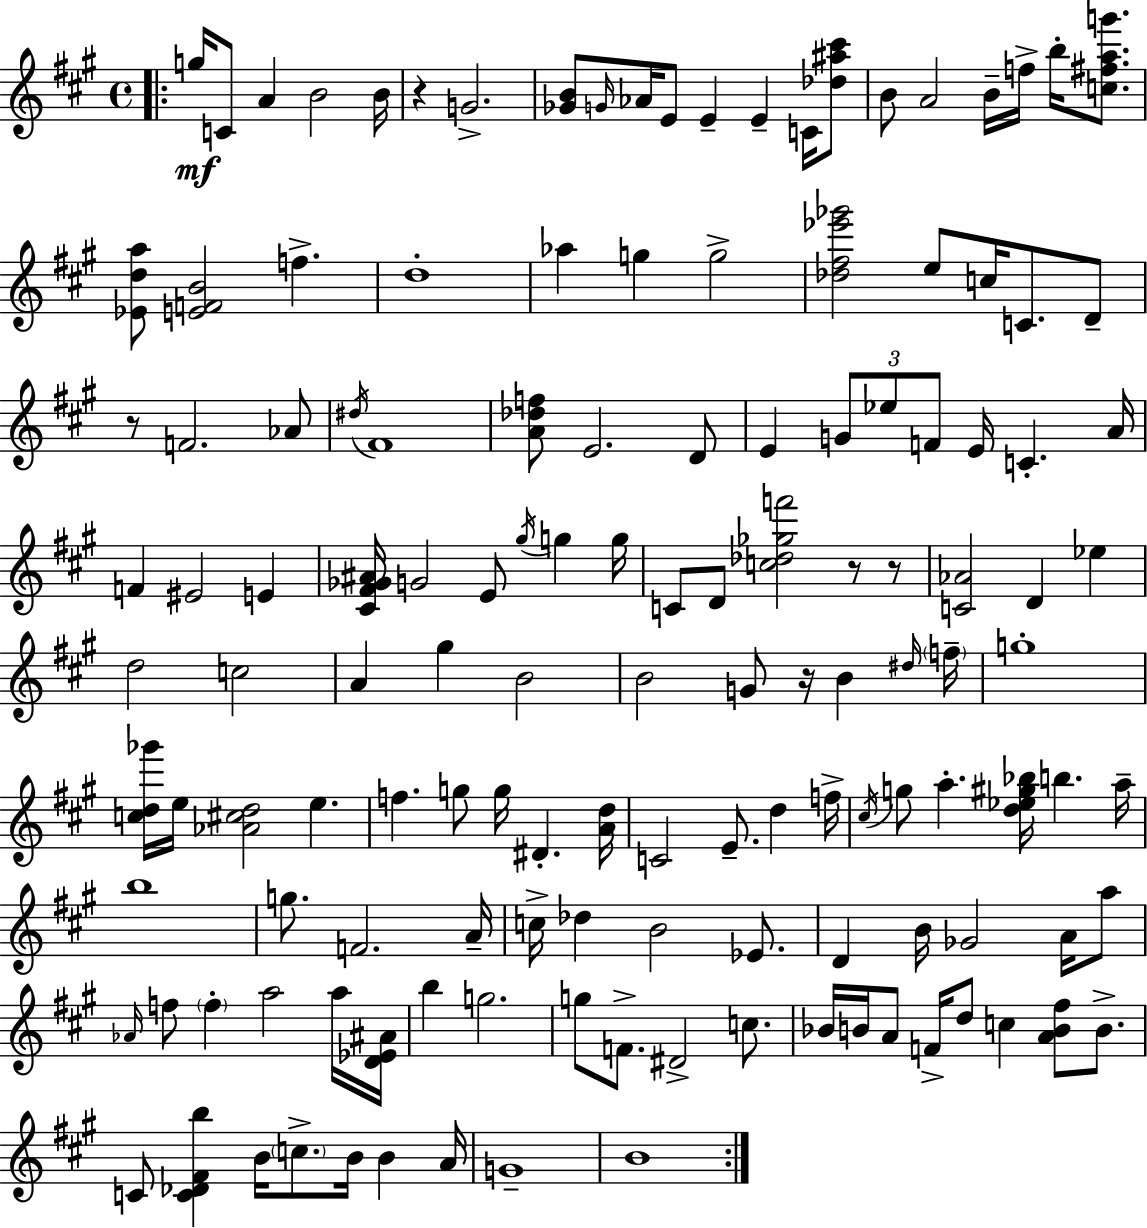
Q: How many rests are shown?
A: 5